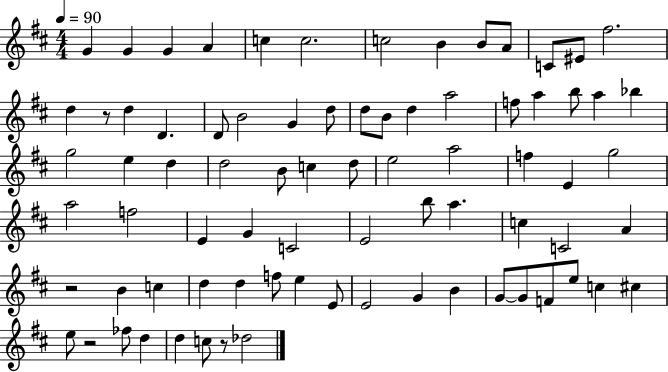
G4/q G4/q G4/q A4/q C5/q C5/h. C5/h B4/q B4/e A4/e C4/e E#4/e F#5/h. D5/q R/e D5/q D4/q. D4/e B4/h G4/q D5/e D5/e B4/e D5/q A5/h F5/e A5/q B5/e A5/q Bb5/q G5/h E5/q D5/q D5/h B4/e C5/q D5/e E5/h A5/h F5/q E4/q G5/h A5/h F5/h E4/q G4/q C4/h E4/h B5/e A5/q. C5/q C4/h A4/q R/h B4/q C5/q D5/q D5/q F5/e E5/q E4/e E4/h G4/q B4/q G4/e G4/e F4/e E5/e C5/q C#5/q E5/e R/h Fb5/e D5/q D5/q C5/e R/e Db5/h